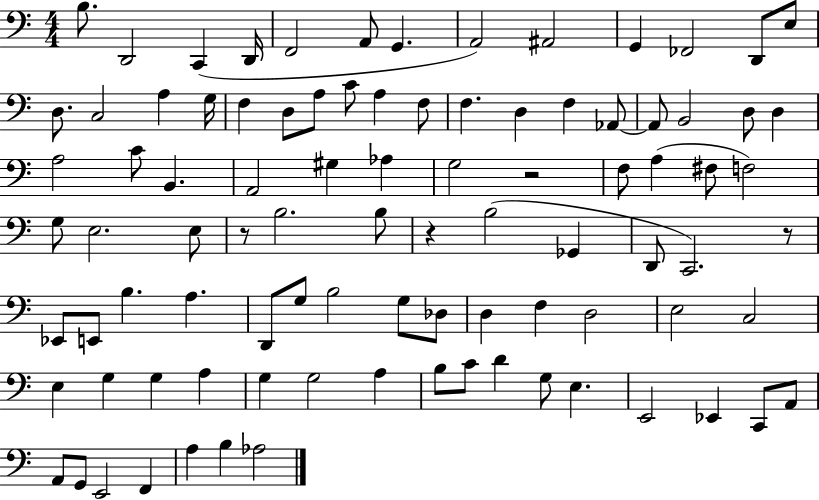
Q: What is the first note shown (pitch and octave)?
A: B3